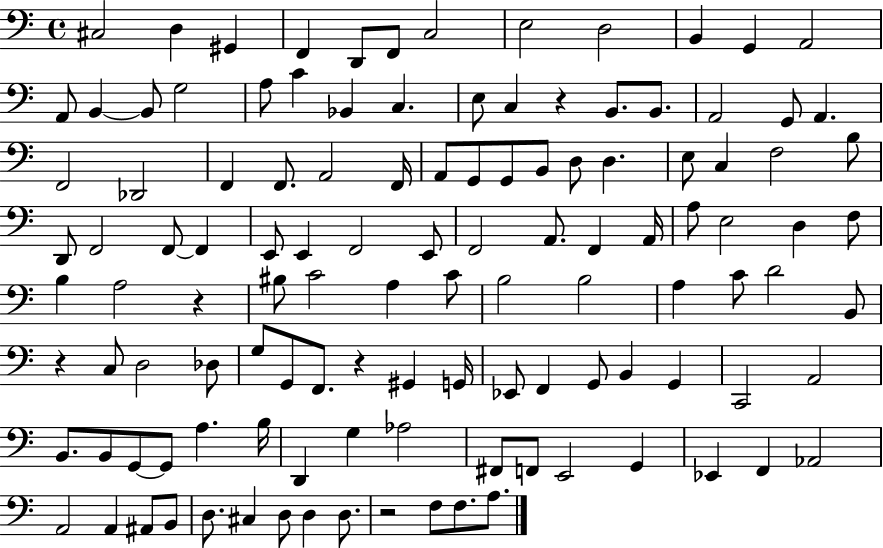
{
  \clef bass
  \time 4/4
  \defaultTimeSignature
  \key c \major
  cis2 d4 gis,4 | f,4 d,8 f,8 c2 | e2 d2 | b,4 g,4 a,2 | \break a,8 b,4~ b,8 g2 | a8 c'4 bes,4 c4. | e8 c4 r4 b,8. b,8. | a,2 g,8 a,4. | \break f,2 des,2 | f,4 f,8. a,2 f,16 | a,8 g,8 g,8 b,8 d8 d4. | e8 c4 f2 b8 | \break d,8 f,2 f,8~ f,4 | e,8 e,4 f,2 e,8 | f,2 a,8. f,4 a,16 | a8 e2 d4 f8 | \break b4 a2 r4 | bis8 c'2 a4 c'8 | b2 b2 | a4 c'8 d'2 b,8 | \break r4 c8 d2 des8 | g8 g,8 f,8. r4 gis,4 g,16 | ees,8 f,4 g,8 b,4 g,4 | c,2 a,2 | \break b,8. b,8 g,8~ g,8 a4. b16 | d,4 g4 aes2 | fis,8 f,8 e,2 g,4 | ees,4 f,4 aes,2 | \break a,2 a,4 ais,8 b,8 | d8. cis4 d8 d4 d8. | r2 f8 f8. a8. | \bar "|."
}